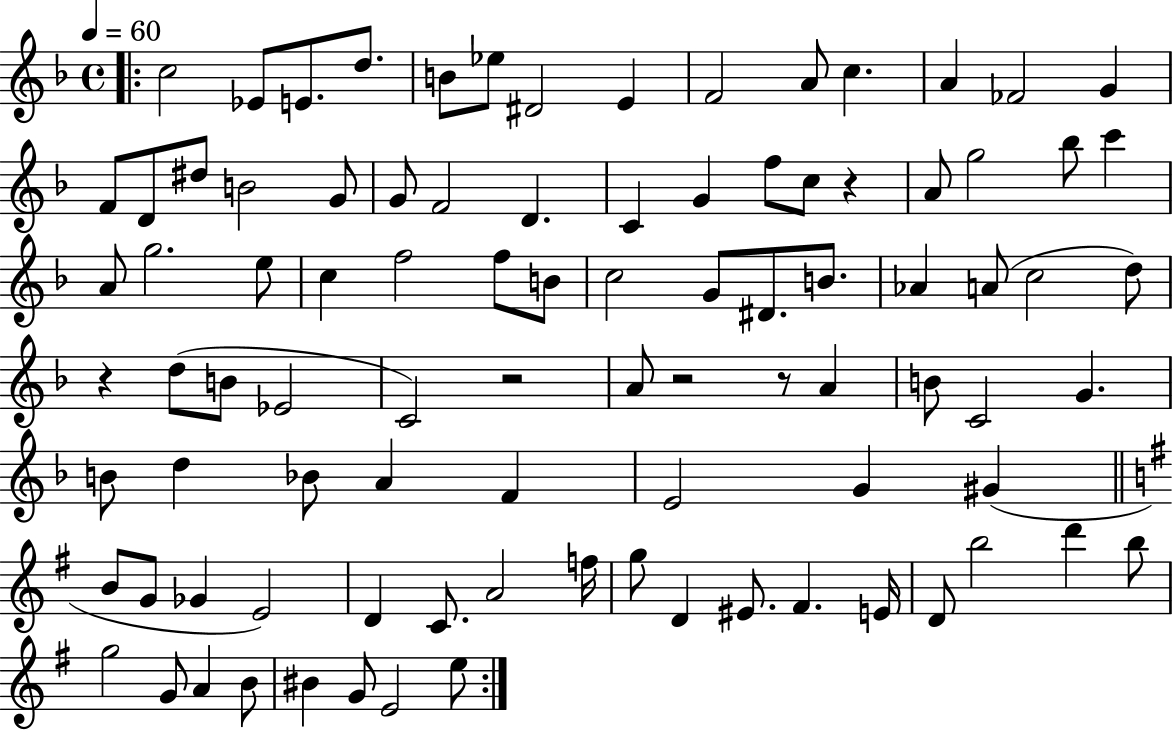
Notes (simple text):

C5/h Eb4/e E4/e. D5/e. B4/e Eb5/e D#4/h E4/q F4/h A4/e C5/q. A4/q Fb4/h G4/q F4/e D4/e D#5/e B4/h G4/e G4/e F4/h D4/q. C4/q G4/q F5/e C5/e R/q A4/e G5/h Bb5/e C6/q A4/e G5/h. E5/e C5/q F5/h F5/e B4/e C5/h G4/e D#4/e. B4/e. Ab4/q A4/e C5/h D5/e R/q D5/e B4/e Eb4/h C4/h R/h A4/e R/h R/e A4/q B4/e C4/h G4/q. B4/e D5/q Bb4/e A4/q F4/q E4/h G4/q G#4/q B4/e G4/e Gb4/q E4/h D4/q C4/e. A4/h F5/s G5/e D4/q E#4/e. F#4/q. E4/s D4/e B5/h D6/q B5/e G5/h G4/e A4/q B4/e B#4/q G4/e E4/h E5/e